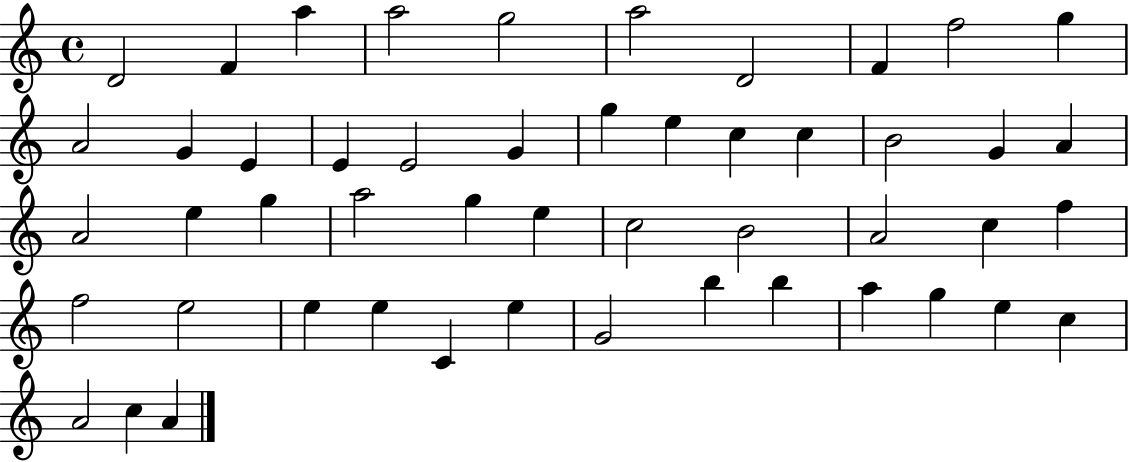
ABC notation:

X:1
T:
M:C
L:1/8
K:C
D4 F2 a2 | a4 g4 | a4 D4 | F2 f4 g2 |
A4 G2 E2 | E2 E4 G2 | g2 e2 c2 c2 | B4 G2 A2 |
A4 e2 g2 | a4 g2 e2 | c4 B4 | A4 c2 f2 |
f4 e4 | e2 e2 C2 e2 | G4 b2 b2 | a2 g2 e2 c2 |
A4 c2 A2 |]